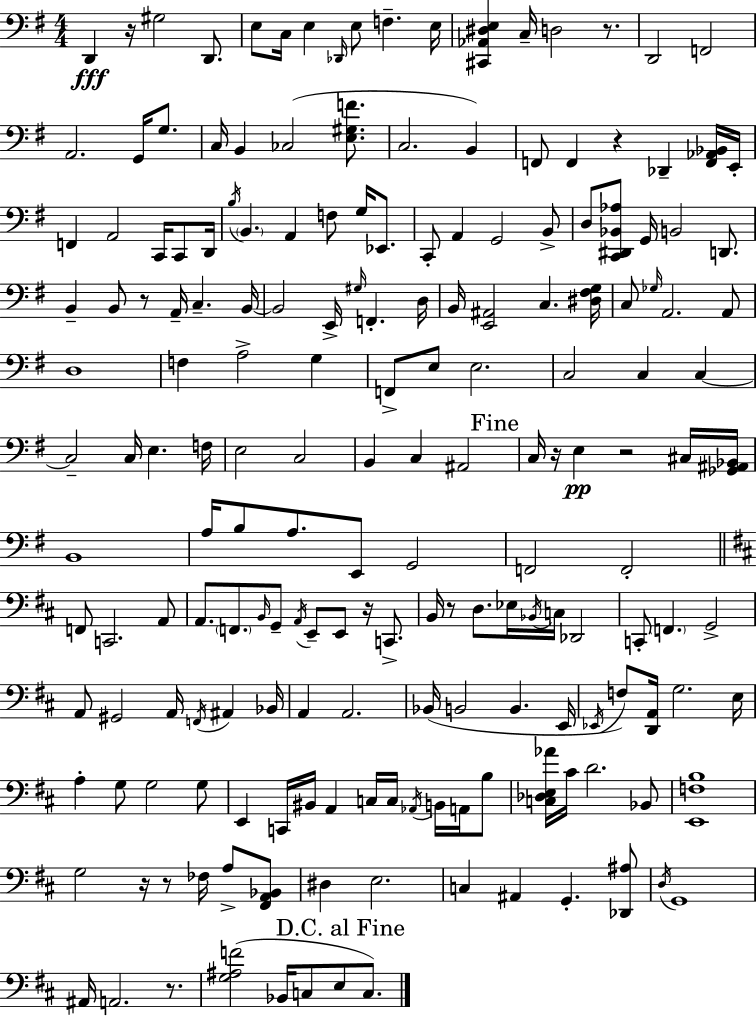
D2/q R/s G#3/h D2/e. E3/e C3/s E3/q {Db2/s} E3/e F3/q. E3/s [C#2,Ab2,D#3,E3]/q C3/s D3/h R/e. D2/h F2/h A2/h. G2/s G3/e. C3/s B2/q Cb3/h [E3,G#3,F4]/e. C3/h. B2/q F2/e F2/q R/q Db2/q [F2,Ab2,Bb2]/s E2/s F2/q A2/h C2/s C2/e D2/s {B3/s} B2/q. A2/q F3/e G3/s Eb2/e. C2/e A2/q G2/h B2/e D3/e [C2,D#2,Bb2,Ab3]/e G2/s B2/h D2/e. B2/q B2/e R/e A2/s C3/q. B2/s B2/h E2/s {G#3/s} F2/q. D3/s B2/s [E2,A#2]/h C3/q. [D#3,F#3,G3]/s C3/e {Gb3/s} A2/h. A2/e D3/w F3/q A3/h G3/q F2/e E3/e E3/h. C3/h C3/q C3/q C3/h C3/s E3/q. F3/s E3/h C3/h B2/q C3/q A#2/h C3/s R/s E3/q R/h C#3/s [Gb2,A#2,Bb2]/s B2/w A3/s B3/e A3/e. E2/e G2/h F2/h F2/h F2/e C2/h. A2/e A2/e. F2/e. {B2/s} G2/e {A2/s} E2/e E2/e R/s C2/e. B2/s R/e D3/e. Eb3/s {Bb2/s} C3/s Db2/h C2/e F2/q. G2/h A2/e G#2/h A2/s {F2/s} A#2/q Bb2/s A2/q A2/h. Bb2/s B2/h B2/q. E2/s {Eb2/s} F3/e [D2,A2]/s G3/h. E3/s A3/q G3/e G3/h G3/e E2/q C2/s B#2/s A2/q C3/s C3/s {Ab2/s} B2/s A2/s B3/e [C3,Db3,E3,Ab4]/s C#4/s D4/h. Bb2/e [E2,F3,B3]/w G3/h R/s R/e Fb3/s A3/e [F#2,A2,Bb2]/e D#3/q E3/h. C3/q A#2/q G2/q. [Db2,A#3]/e {D3/s} G2/w A#2/s A2/h. R/e. [G3,A#3,F4]/h Bb2/s C3/e E3/e C3/e.